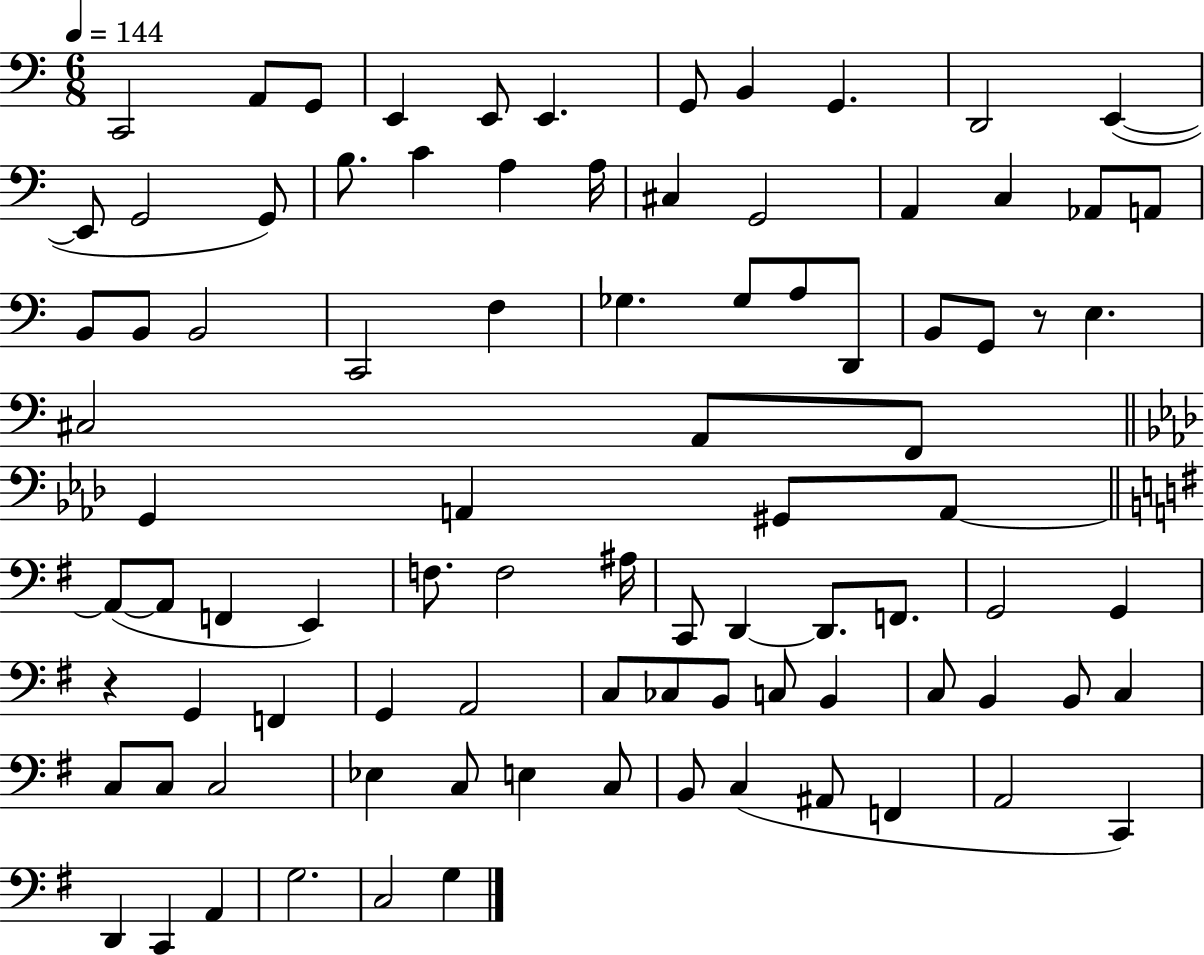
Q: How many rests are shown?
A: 2